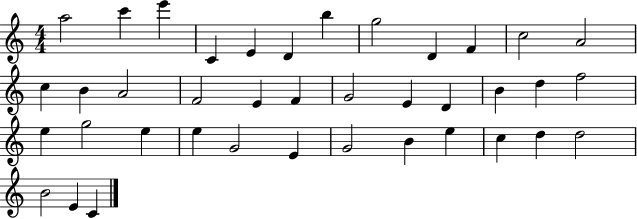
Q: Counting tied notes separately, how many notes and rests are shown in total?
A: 39